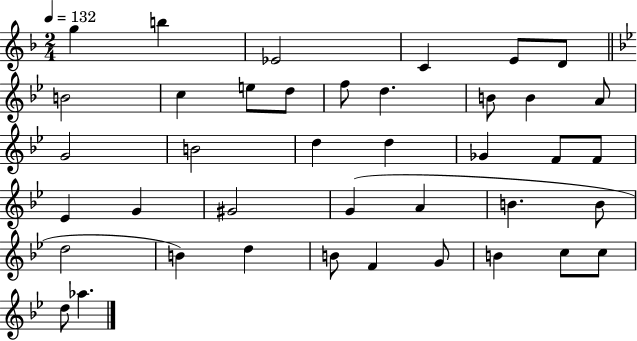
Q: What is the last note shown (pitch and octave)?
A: Ab5